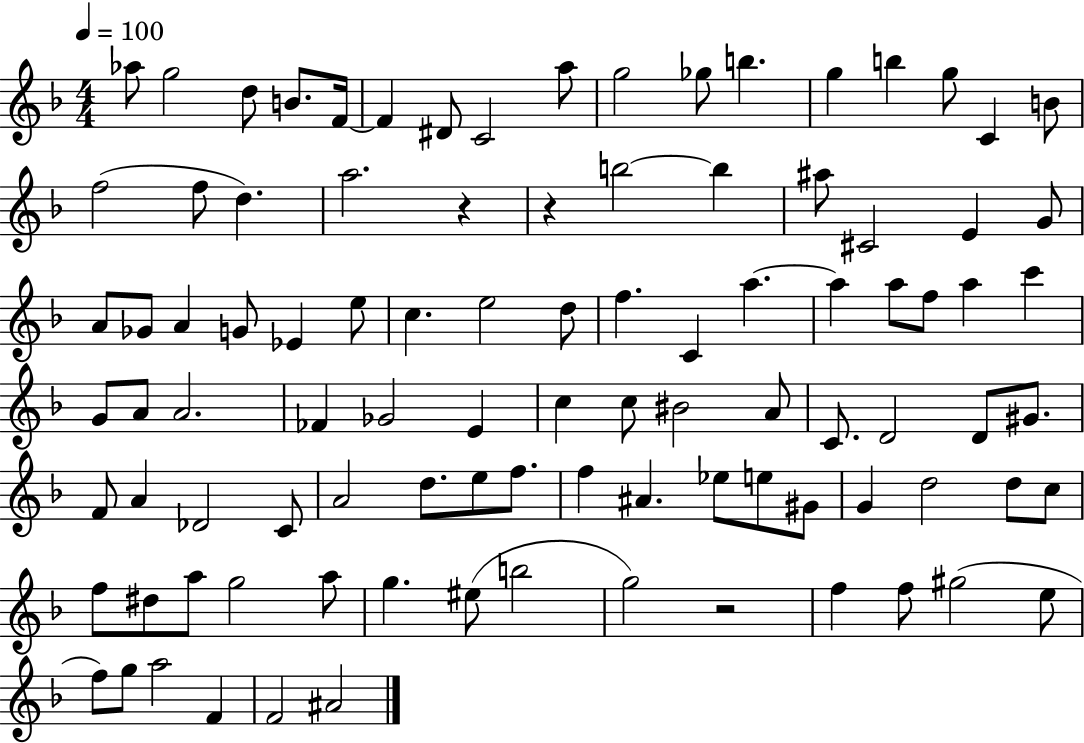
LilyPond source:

{
  \clef treble
  \numericTimeSignature
  \time 4/4
  \key f \major
  \tempo 4 = 100
  aes''8 g''2 d''8 b'8. f'16~ | f'4 dis'8 c'2 a''8 | g''2 ges''8 b''4. | g''4 b''4 g''8 c'4 b'8 | \break f''2( f''8 d''4.) | a''2. r4 | r4 b''2~ b''4 | ais''8 cis'2 e'4 g'8 | \break a'8 ges'8 a'4 g'8 ees'4 e''8 | c''4. e''2 d''8 | f''4. c'4 a''4.~ | a''4 a''8 f''8 a''4 c'''4 | \break g'8 a'8 a'2. | fes'4 ges'2 e'4 | c''4 c''8 bis'2 a'8 | c'8. d'2 d'8 gis'8. | \break f'8 a'4 des'2 c'8 | a'2 d''8. e''8 f''8. | f''4 ais'4. ees''8 e''8 gis'8 | g'4 d''2 d''8 c''8 | \break f''8 dis''8 a''8 g''2 a''8 | g''4. eis''8( b''2 | g''2) r2 | f''4 f''8 gis''2( e''8 | \break f''8) g''8 a''2 f'4 | f'2 ais'2 | \bar "|."
}